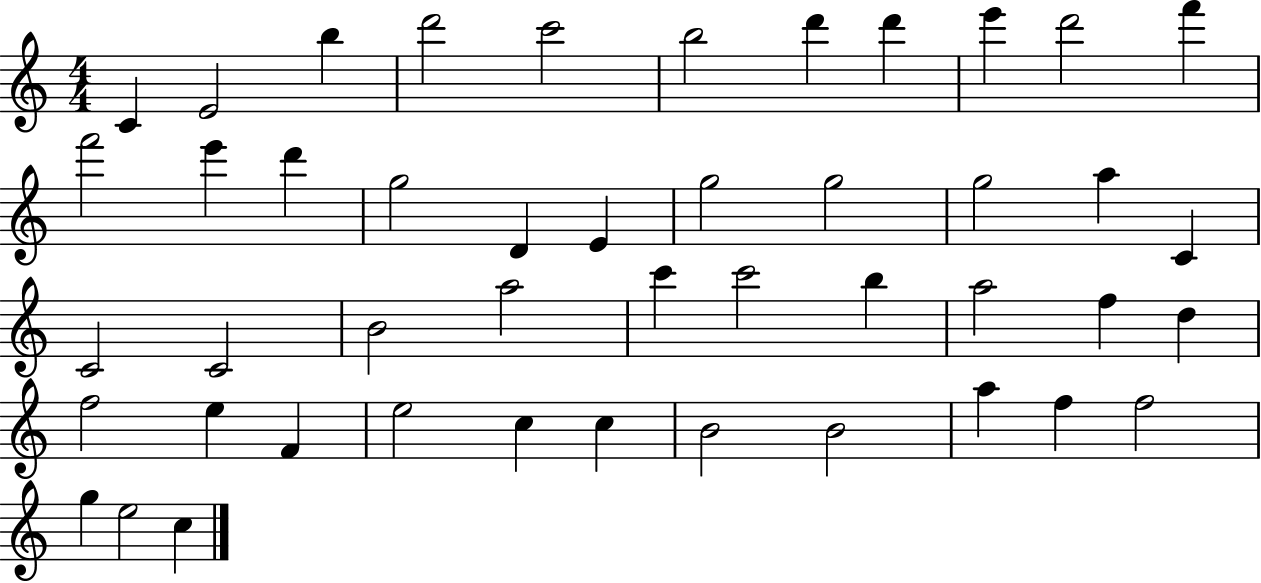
C4/q E4/h B5/q D6/h C6/h B5/h D6/q D6/q E6/q D6/h F6/q F6/h E6/q D6/q G5/h D4/q E4/q G5/h G5/h G5/h A5/q C4/q C4/h C4/h B4/h A5/h C6/q C6/h B5/q A5/h F5/q D5/q F5/h E5/q F4/q E5/h C5/q C5/q B4/h B4/h A5/q F5/q F5/h G5/q E5/h C5/q